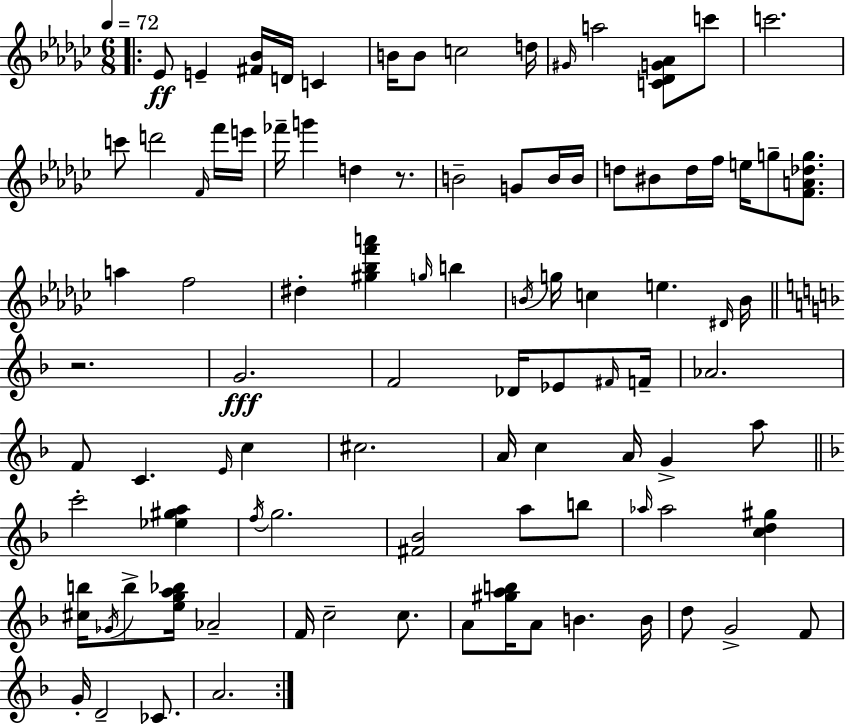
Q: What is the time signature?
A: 6/8